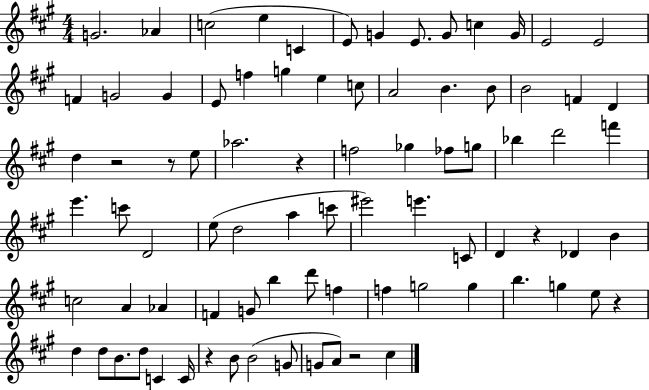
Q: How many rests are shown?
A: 7